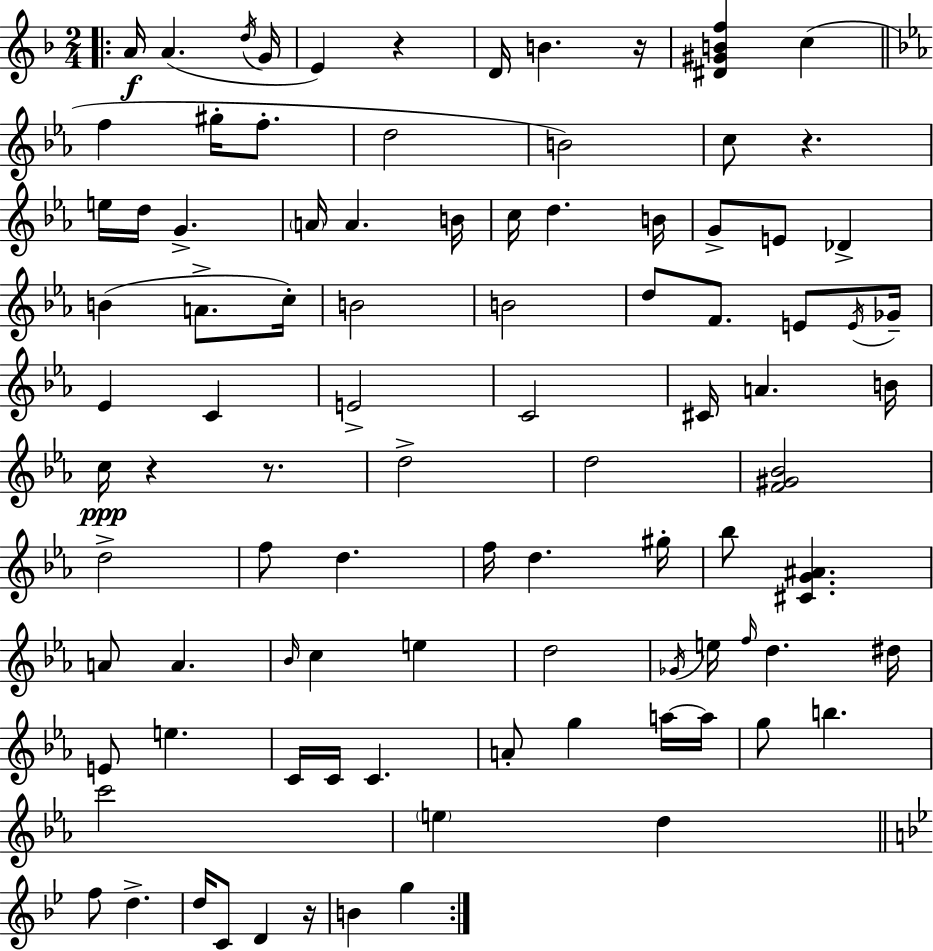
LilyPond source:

{
  \clef treble
  \numericTimeSignature
  \time 2/4
  \key f \major
  \repeat volta 2 { \bar ".|:" a'16\f a'4.( \acciaccatura { d''16 } g'16 | e'4) r4 | d'16 b'4. r16 | <dis' gis' b' f''>4 c''4( | \break \bar "||" \break \key ees \major f''4 gis''16-. f''8.-. | d''2 | b'2) | c''8 r4. | \break e''16 d''16 g'4.-> | \parenthesize a'16 a'4. b'16 | c''16 d''4. b'16 | g'8-> e'8 des'4-> | \break b'4( a'8.-> c''16-.) | b'2 | b'2 | d''8 f'8. e'8 \acciaccatura { e'16 } ges'16-- | \break ees'4 c'4 | e'2-> | c'2 | cis'16 a'4. b'16 | \break c''16\ppp r4 r8. | d''2-> | d''2 | <f' gis' bes'>2 | \break d''2-> | f''8 d''4. | f''16 d''4. gis''16-. | bes''8 <cis' g' ais'>4. | \break a'8 a'4. | \grace { bes'16 } c''4 e''4 | d''2 | \acciaccatura { ges'16 } e''16 \grace { f''16 } d''4. dis''16 | \break e'8 e''4. | c'16 c'16 c'4. | a'8-. g''4 a''16~ a''16 | g''8 b''4. | \break c'''2 | \parenthesize e''4 d''4 | \bar "||" \break \key bes \major f''8 d''4.-> | d''16 c'8 d'4 r16 | b'4 g''4 | }
}